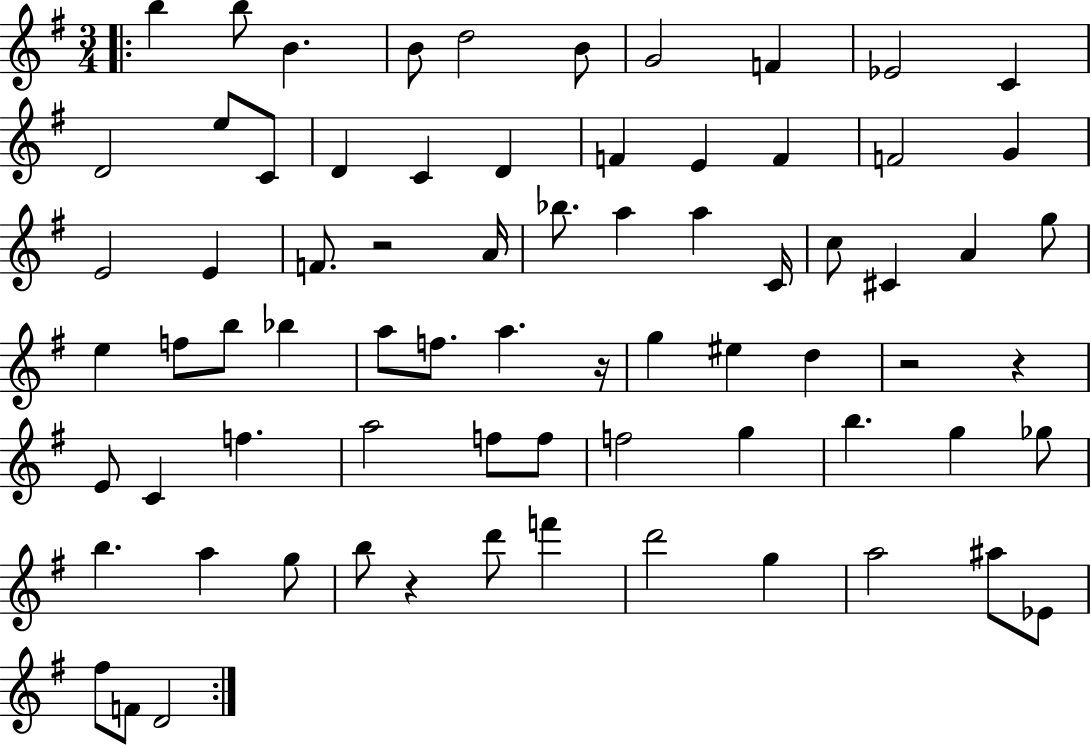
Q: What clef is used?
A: treble